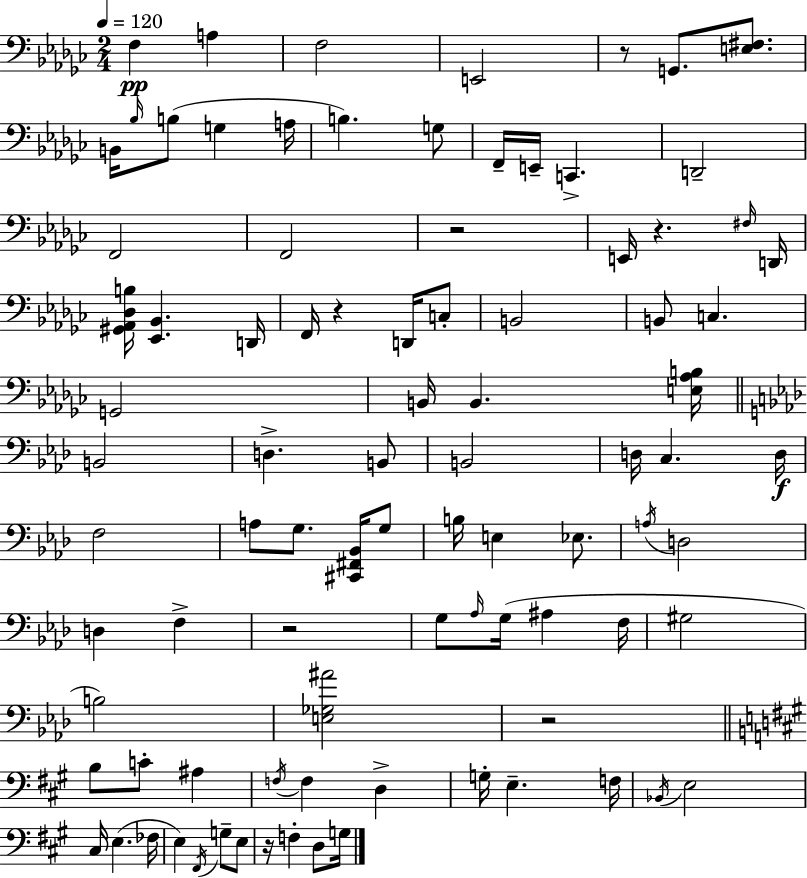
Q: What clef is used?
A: bass